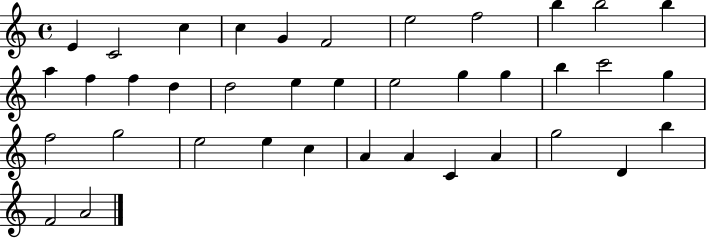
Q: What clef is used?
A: treble